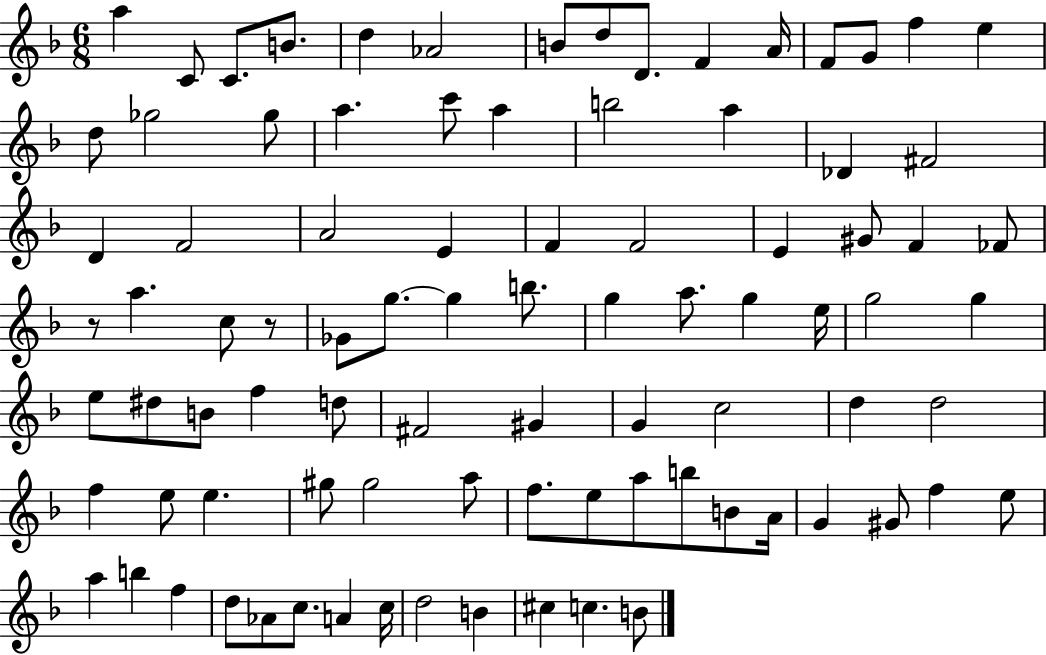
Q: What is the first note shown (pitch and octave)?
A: A5